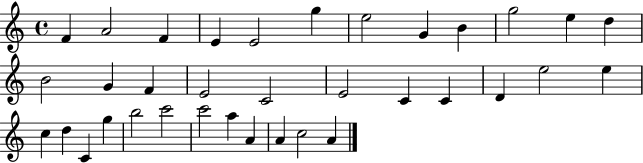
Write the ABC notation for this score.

X:1
T:
M:C
L:1/8
K:C
F2 A4 F2 | E2 E4 g2 | e4 G2 B2 | g4 e2 d2 |
B4 G2 F2 | E4 C4 | E4 C2 C2 | D2 e4 e2 |
c2 d2 C2 g2 | b4 c'4 | c'4 a2 A2 | A2 c4 A2 |]